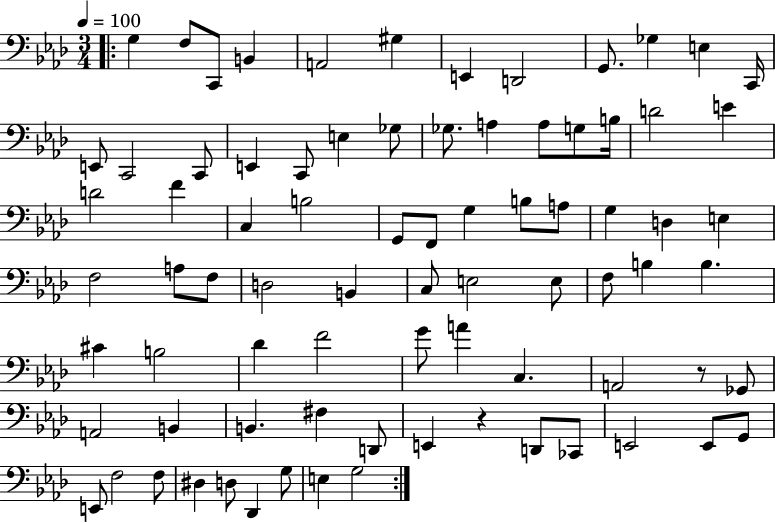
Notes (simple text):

G3/q F3/e C2/e B2/q A2/h G#3/q E2/q D2/h G2/e. Gb3/q E3/q C2/s E2/e C2/h C2/e E2/q C2/e E3/q Gb3/e Gb3/e. A3/q A3/e G3/e B3/s D4/h E4/q D4/h F4/q C3/q B3/h G2/e F2/e G3/q B3/e A3/e G3/q D3/q E3/q F3/h A3/e F3/e D3/h B2/q C3/e E3/h E3/e F3/e B3/q B3/q. C#4/q B3/h Db4/q F4/h G4/e A4/q C3/q. A2/h R/e Gb2/e A2/h B2/q B2/q. F#3/q D2/e E2/q R/q D2/e Cb2/e E2/h E2/e G2/e E2/e F3/h F3/e D#3/q D3/e Db2/q G3/e E3/q G3/h